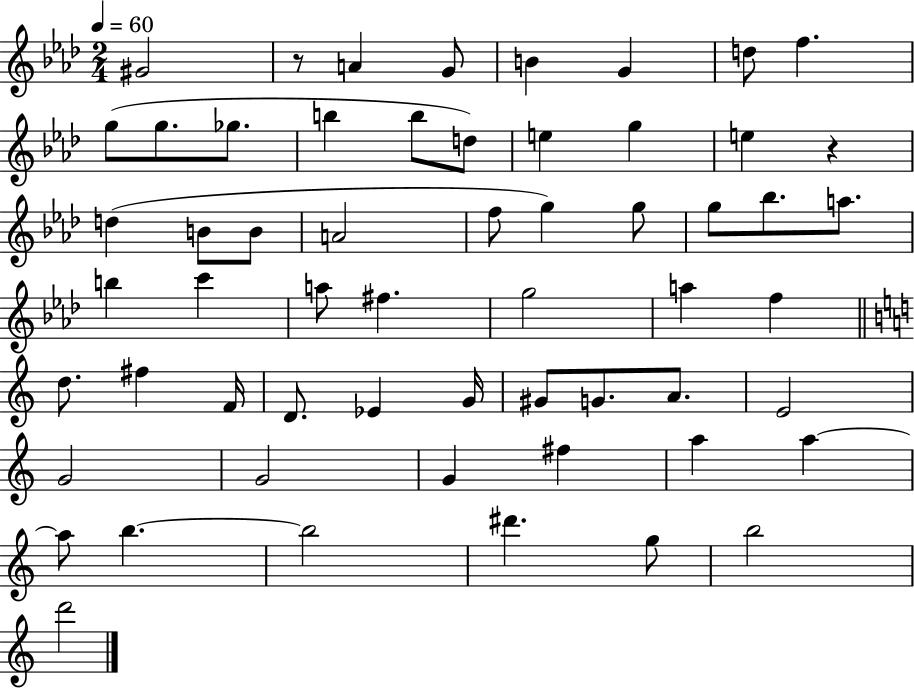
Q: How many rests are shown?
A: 2